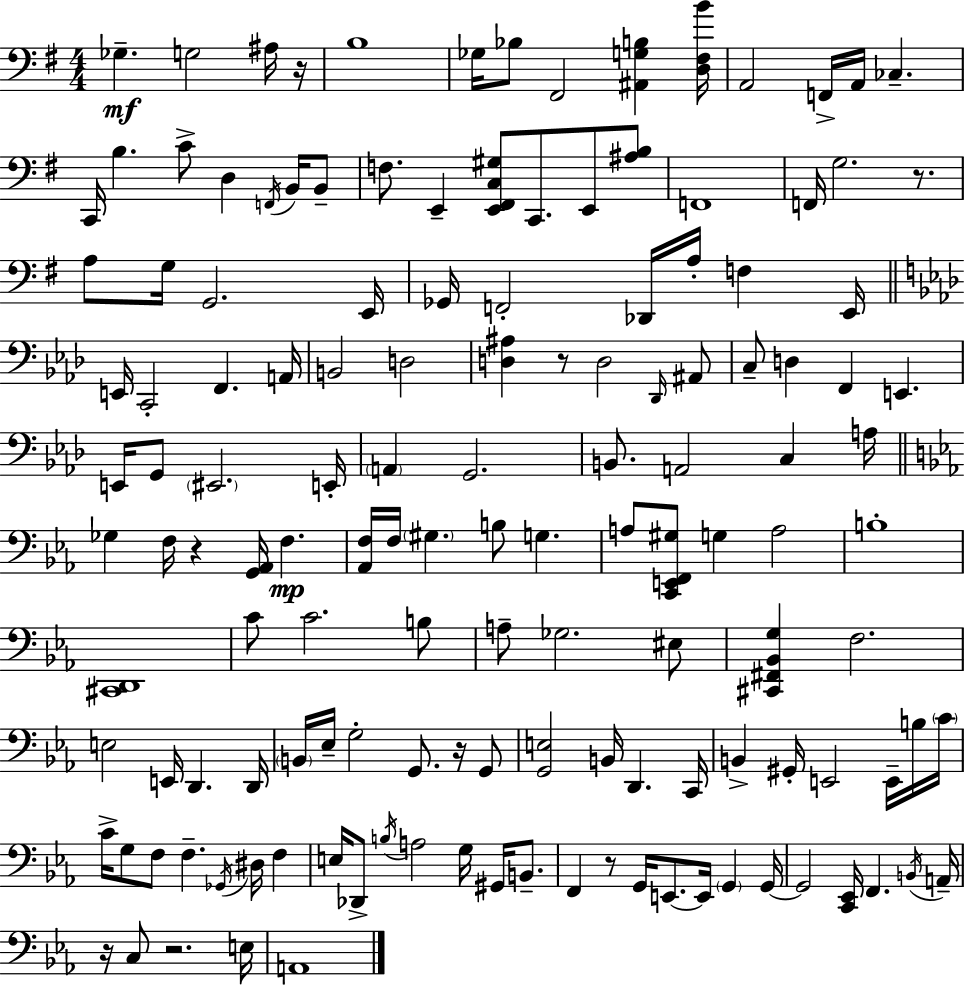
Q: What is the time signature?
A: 4/4